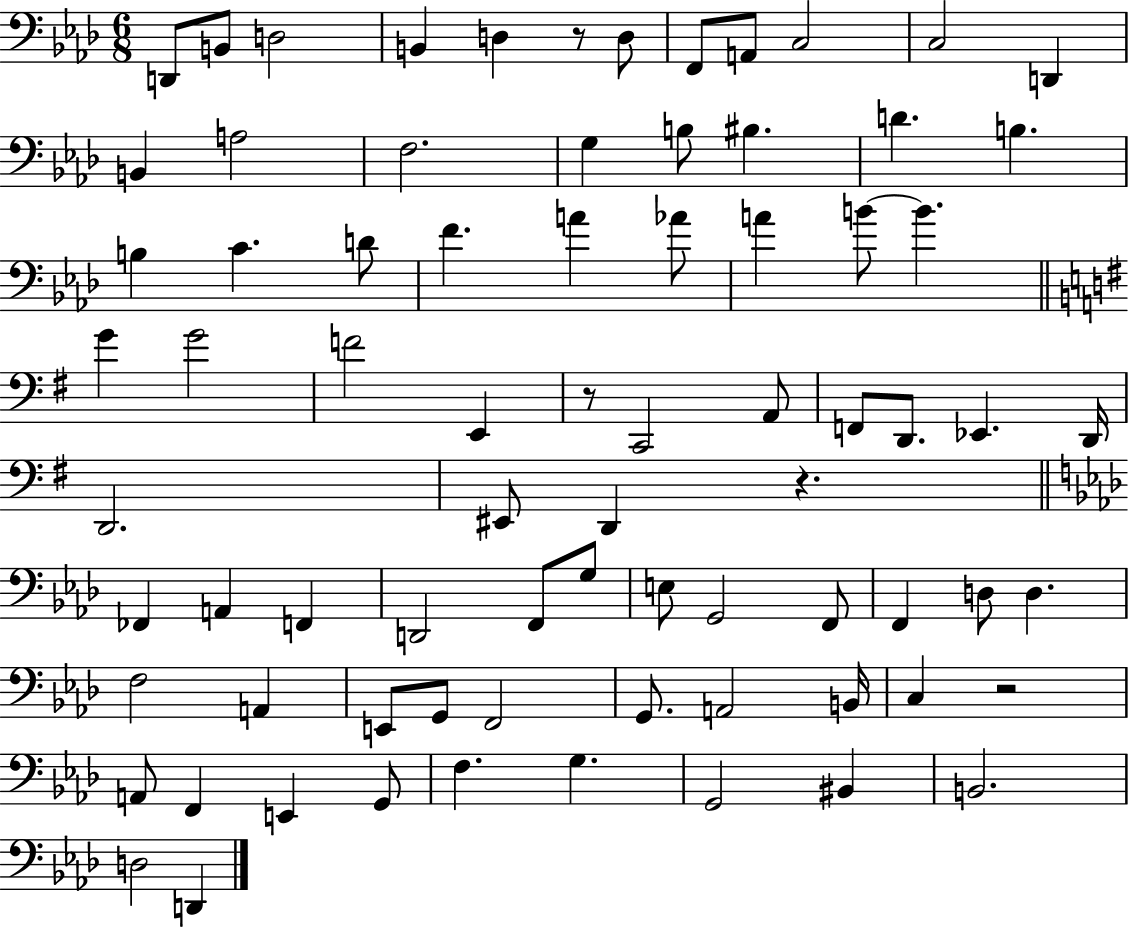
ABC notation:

X:1
T:
M:6/8
L:1/8
K:Ab clef=bass
=D,, =B,, =D,4 | =B,,2 =D,2 z =D, | F,, =A,, C,4 | C,4 =D,,2 |
=B,,2 =A,4 | F,6 | G,2 =B, ^B,3 | =D3 =B,3 |
=B,2 C3 =D | F3 =A2 _A | =A2 =B- =B3 ||
K:G clef=bass
G2 G4 | =F4 E,,2 | z C,,4 A,, | =F,, D,,3/2 _E,,3 D,,/2 |
D,,6 | ^E,, D,,2 z3 ||
K:Ab clef=bass
_F,,2 =A,,2 =F,,2 | =D,,4 F,, G, | =E, G,,4 F,, | F,,2 =D, =D,3 |
F,4 =A,,2 | =E,, G,, F,,4 | G,,3/2 =A,,4 =B,,/2 | C,2 z4 |
=A,, F,,2 =E,,2 G,, | F,3 G,3 | G,,4 ^B,,2 | =B,,6 |
=D,4 =D,,2 |]